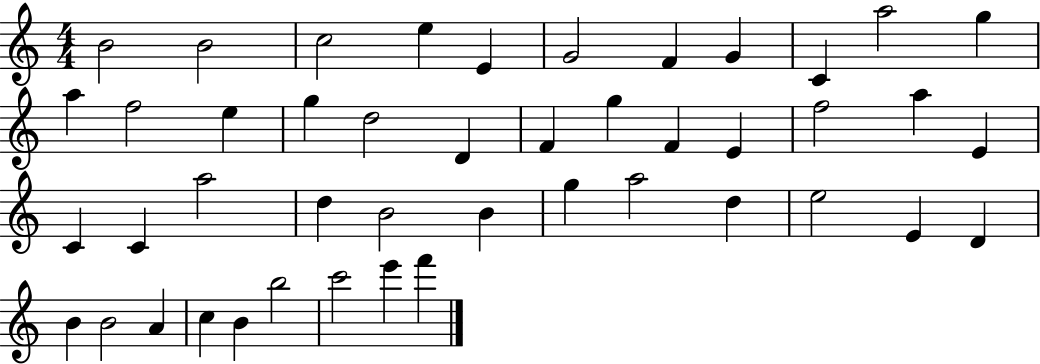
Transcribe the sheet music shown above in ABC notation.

X:1
T:
M:4/4
L:1/8
K:C
B4 B4 | c4 e2 E2 | G4 F2 G2 | C2 a4 g2 |
a2 f4 e2 | g2 d4 D2 | F2 g2 F2 E2 | f4 a2 E2 |
C2 C2 a4 | d2 B4 B2 | g2 a4 d2 | e4 E2 D2 |
B2 B4 A2 | c2 B2 b4 | c'4 e'2 f'2 |]